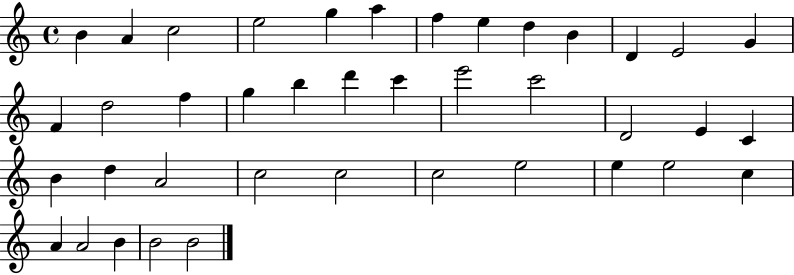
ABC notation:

X:1
T:
M:C
L:1/8
K:C
B2 A2 c4 | e4 g2 a2 | f2 e2 d2 B2 | D2 E4 G2 |
F2 d4 f2 | g2 b2 d'2 c'2 | e'4 c'4 | D4 E2 C2 |
B2 d2 A4 | c4 c4 | c4 e4 | e2 e4 c2 |
A2 A4 B2 | B4 B4 |]